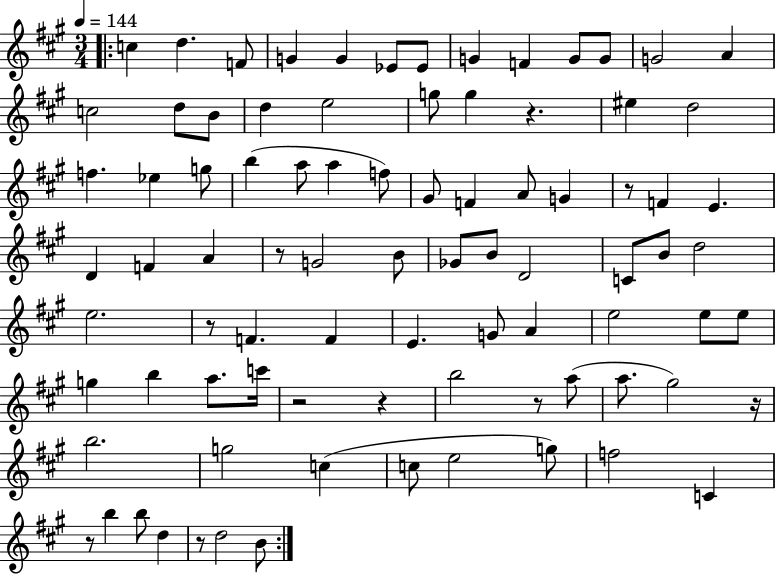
C5/q D5/q. F4/e G4/q G4/q Eb4/e Eb4/e G4/q F4/q G4/e G4/e G4/h A4/q C5/h D5/e B4/e D5/q E5/h G5/e G5/q R/q. E#5/q D5/h F5/q. Eb5/q G5/e B5/q A5/e A5/q F5/e G#4/e F4/q A4/e G4/q R/e F4/q E4/q. D4/q F4/q A4/q R/e G4/h B4/e Gb4/e B4/e D4/h C4/e B4/e D5/h E5/h. R/e F4/q. F4/q E4/q. G4/e A4/q E5/h E5/e E5/e G5/q B5/q A5/e. C6/s R/h R/q B5/h R/e A5/e A5/e. G#5/h R/s B5/h. G5/h C5/q C5/e E5/h G5/e F5/h C4/q R/e B5/q B5/e D5/q R/e D5/h B4/e